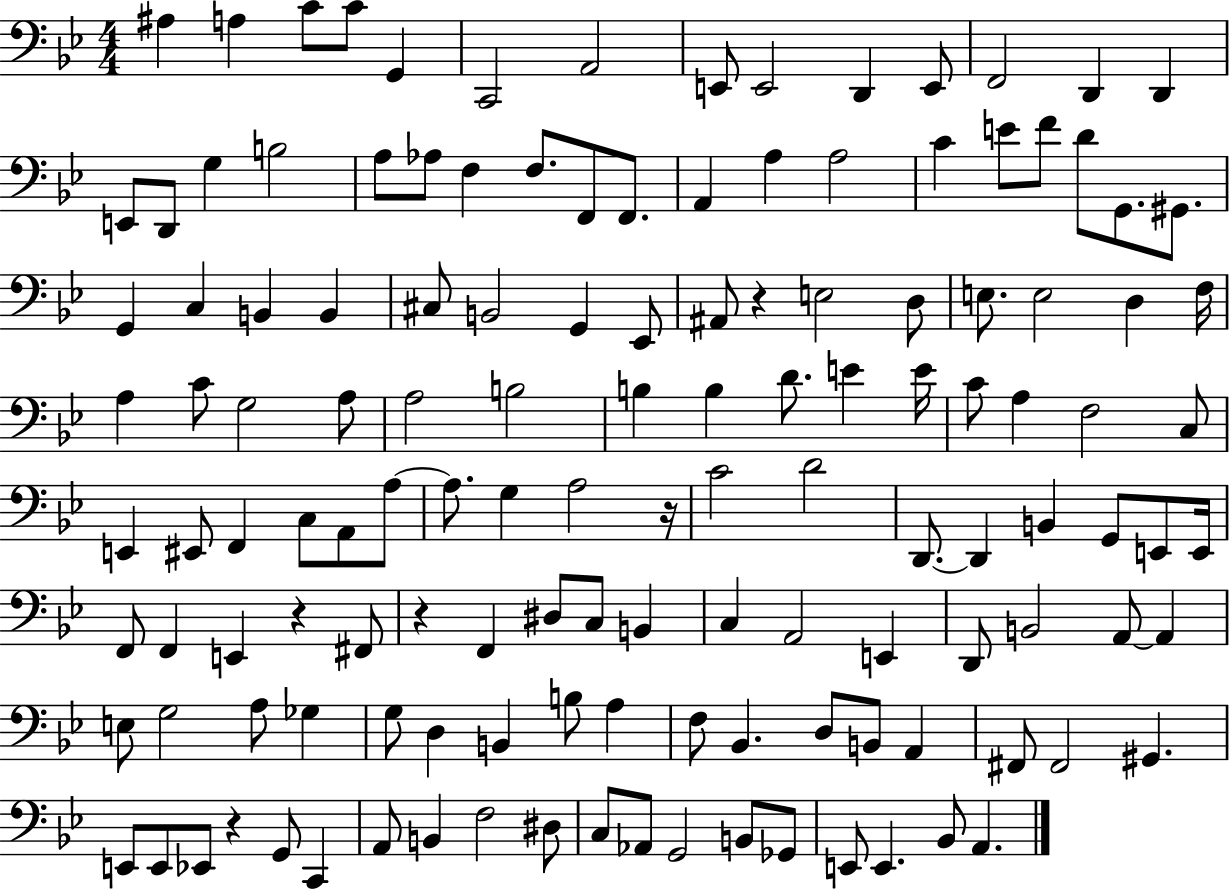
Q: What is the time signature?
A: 4/4